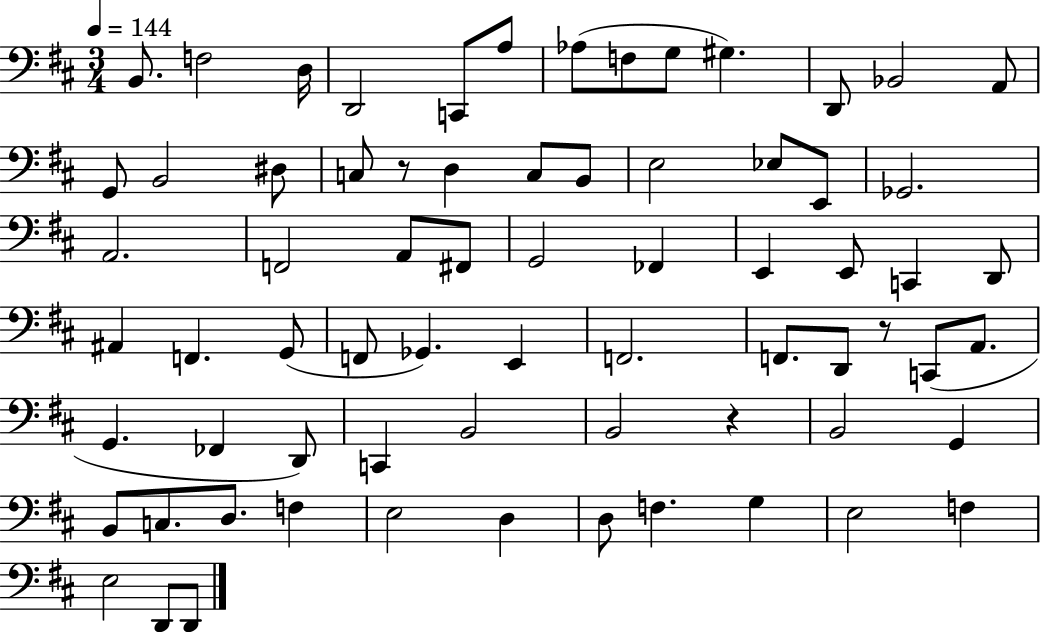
X:1
T:
M:3/4
L:1/8
Q:1/4=144
K:D clef=bass
B,,3/2 =F,4 D,/2 | D,,4 =C,, A, | (_A, =F, G, ^G,3) | D,, _B,,4 A,, |
G,, B,,4 ^D, | =C, z D,2 =C, B,, | E,4 _E, =E,, | _G,,6 |
A,,6 | =F,,4 A,, ^F,, | G,,4 _F,,2 | E,,2 E,, =C,,2 D,, |
^A,,2 =F,,3 (G,, | =F,, _G,,3) E,,2 | =F,,6 | =F,,3/2 D,, z (=C,, A,,3/2 |
G,,3 _F,,2 D,,) | =C,,2 B,,4 | B,,4 z2 | B,,4 G,,2 |
B,, =C,3/2 D,3/2 =F,2 | E,4 D,2 | D, =F,3 G,2 | E,4 =F,2 |
E,4 D,, D,, |]